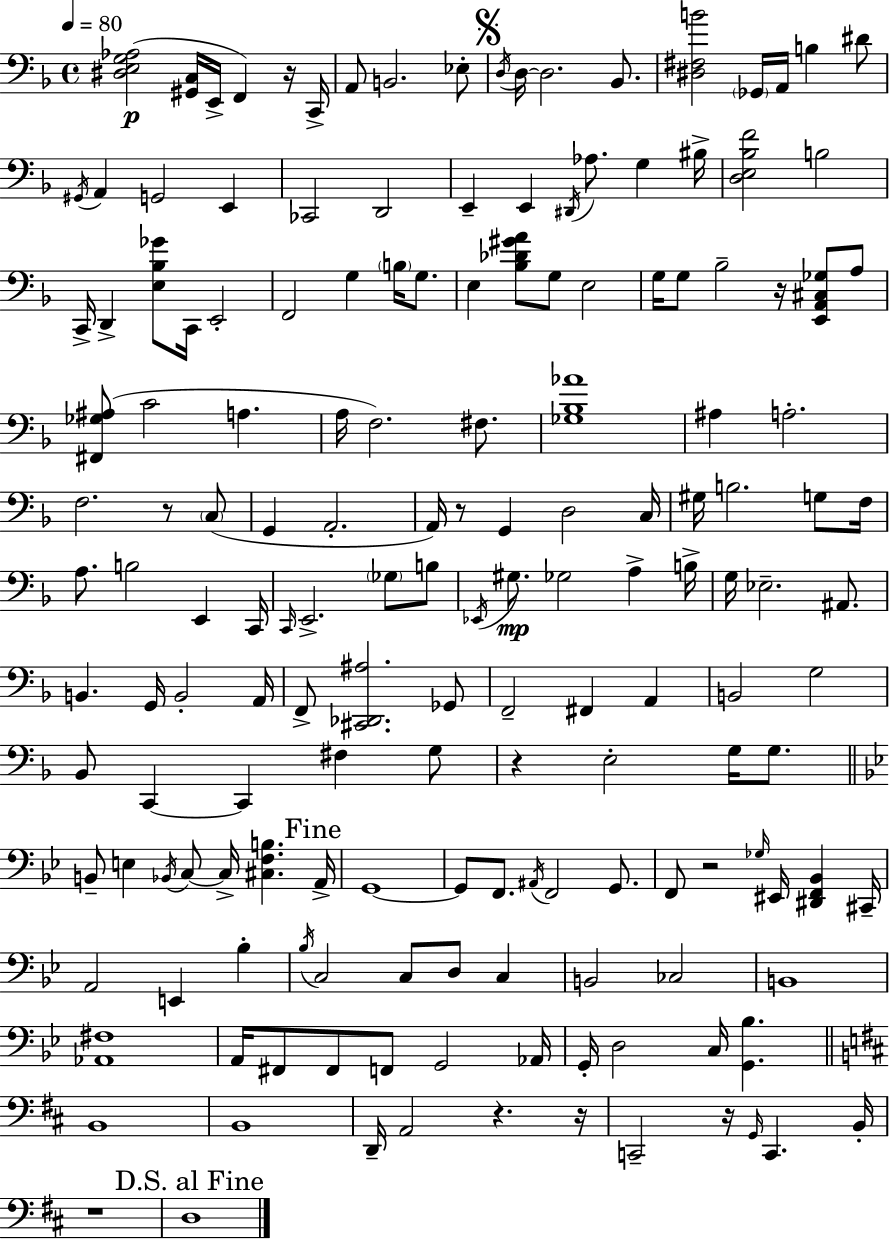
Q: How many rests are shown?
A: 10